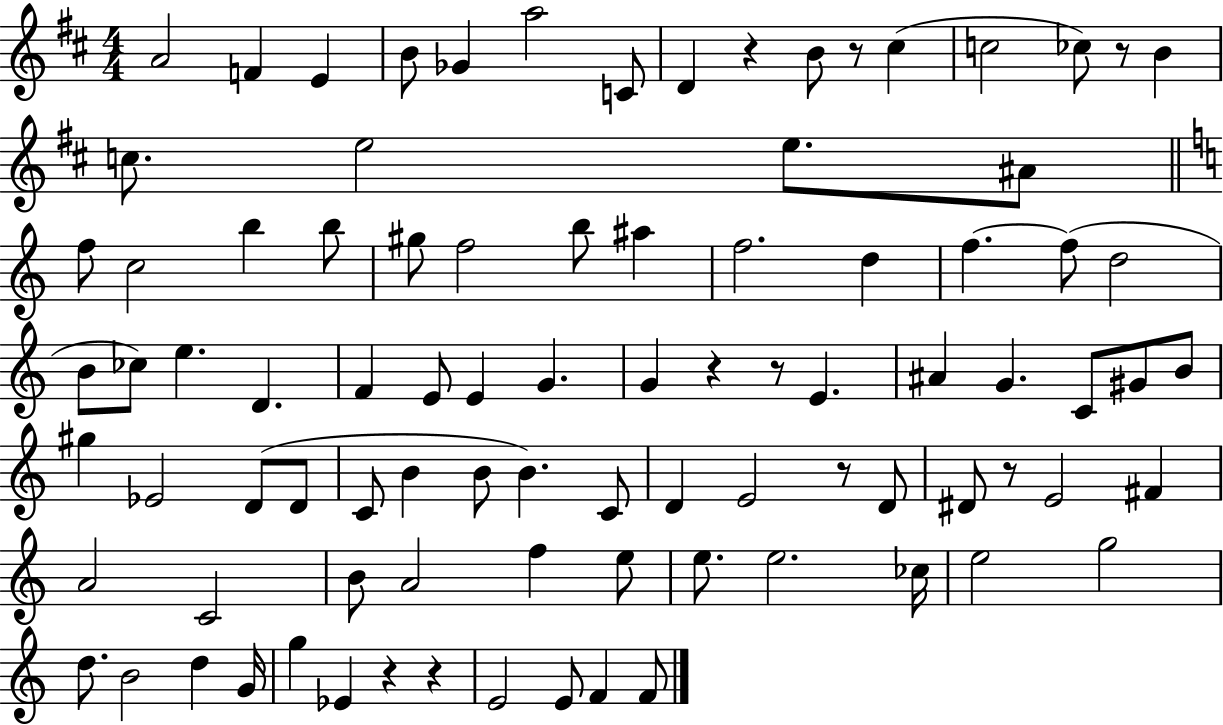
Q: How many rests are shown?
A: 9